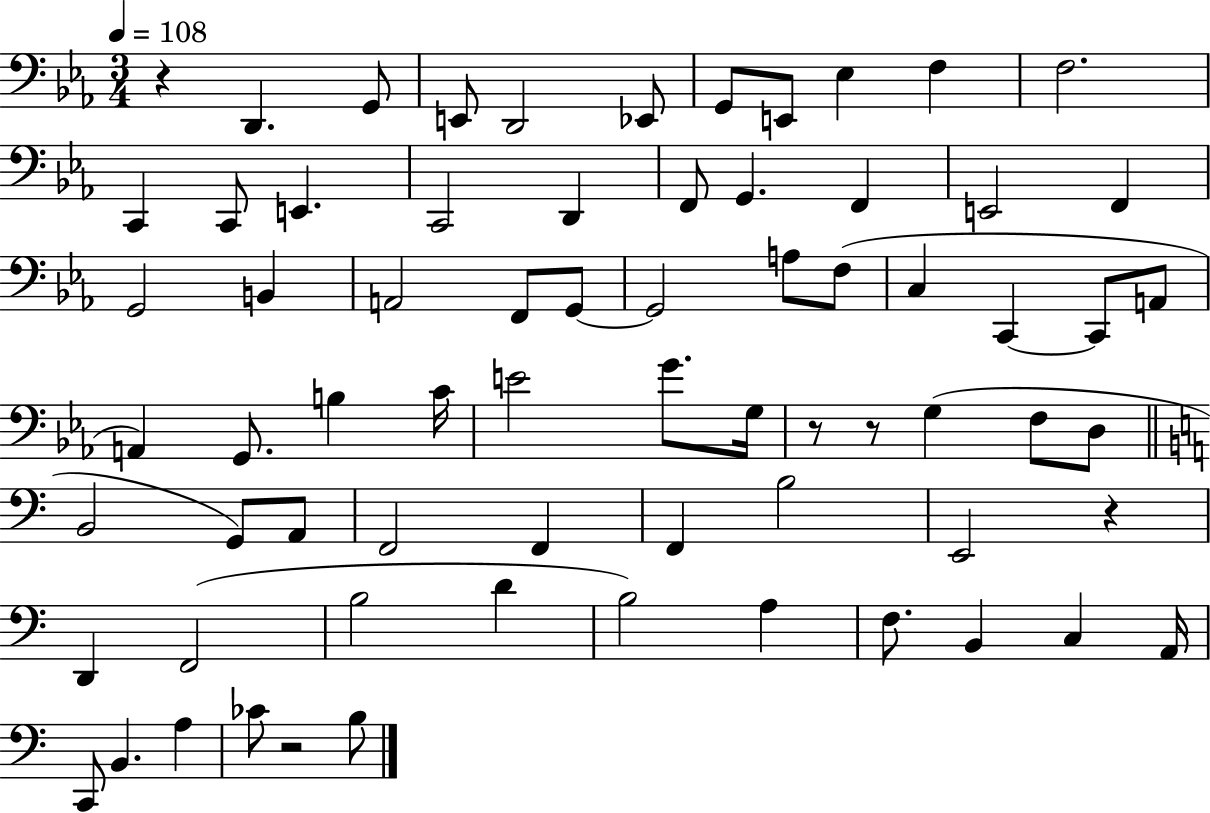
{
  \clef bass
  \numericTimeSignature
  \time 3/4
  \key ees \major
  \tempo 4 = 108
  r4 d,4. g,8 | e,8 d,2 ees,8 | g,8 e,8 ees4 f4 | f2. | \break c,4 c,8 e,4. | c,2 d,4 | f,8 g,4. f,4 | e,2 f,4 | \break g,2 b,4 | a,2 f,8 g,8~ | g,2 a8 f8( | c4 c,4~ c,8 a,8 | \break a,4) g,8. b4 c'16 | e'2 g'8. g16 | r8 r8 g4( f8 d8 | \bar "||" \break \key c \major b,2 g,8) a,8 | f,2 f,4 | f,4 b2 | e,2 r4 | \break d,4 f,2( | b2 d'4 | b2) a4 | f8. b,4 c4 a,16 | \break c,8 b,4. a4 | ces'8 r2 b8 | \bar "|."
}